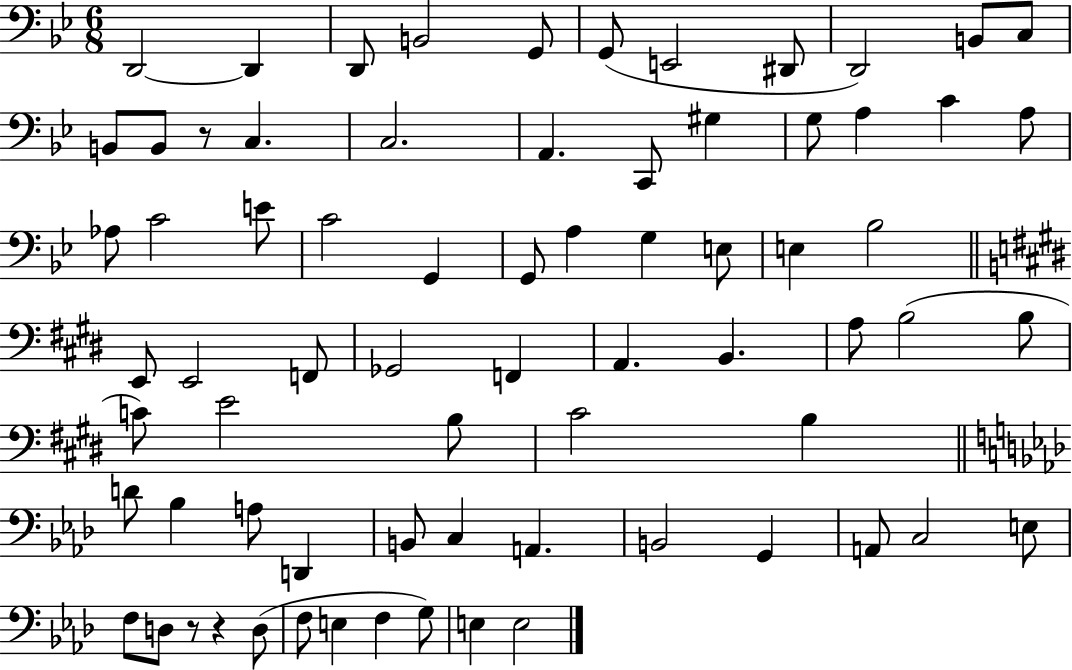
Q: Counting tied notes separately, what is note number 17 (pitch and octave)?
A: C2